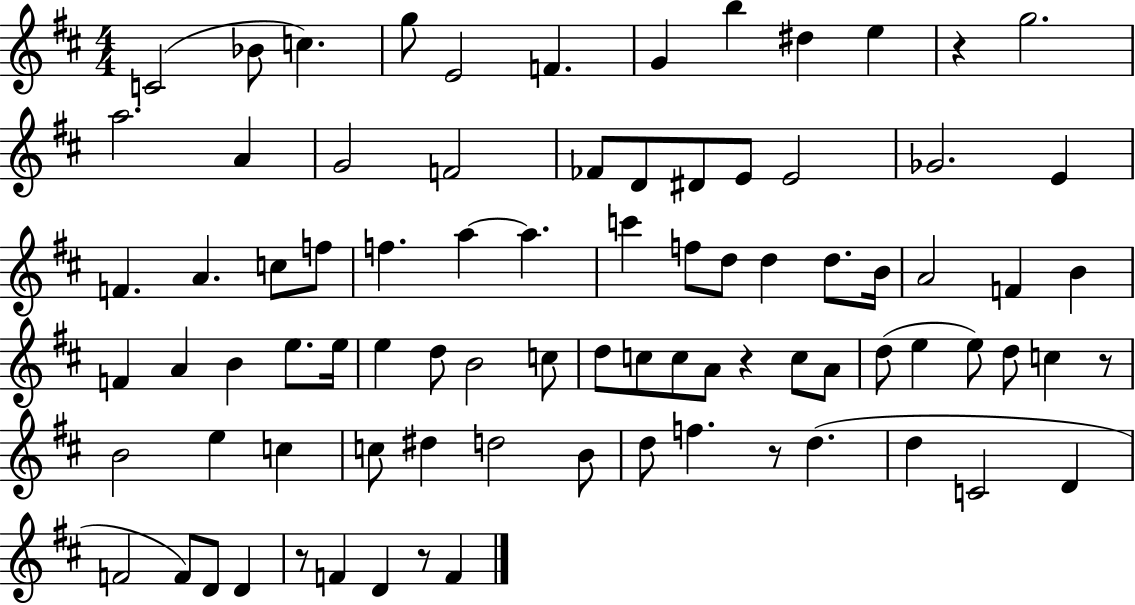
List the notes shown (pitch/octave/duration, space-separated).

C4/h Bb4/e C5/q. G5/e E4/h F4/q. G4/q B5/q D#5/q E5/q R/q G5/h. A5/h. A4/q G4/h F4/h Fb4/e D4/e D#4/e E4/e E4/h Gb4/h. E4/q F4/q. A4/q. C5/e F5/e F5/q. A5/q A5/q. C6/q F5/e D5/e D5/q D5/e. B4/s A4/h F4/q B4/q F4/q A4/q B4/q E5/e. E5/s E5/q D5/e B4/h C5/e D5/e C5/e C5/e A4/e R/q C5/e A4/e D5/e E5/q E5/e D5/e C5/q R/e B4/h E5/q C5/q C5/e D#5/q D5/h B4/e D5/e F5/q. R/e D5/q. D5/q C4/h D4/q F4/h F4/e D4/e D4/q R/e F4/q D4/q R/e F4/q